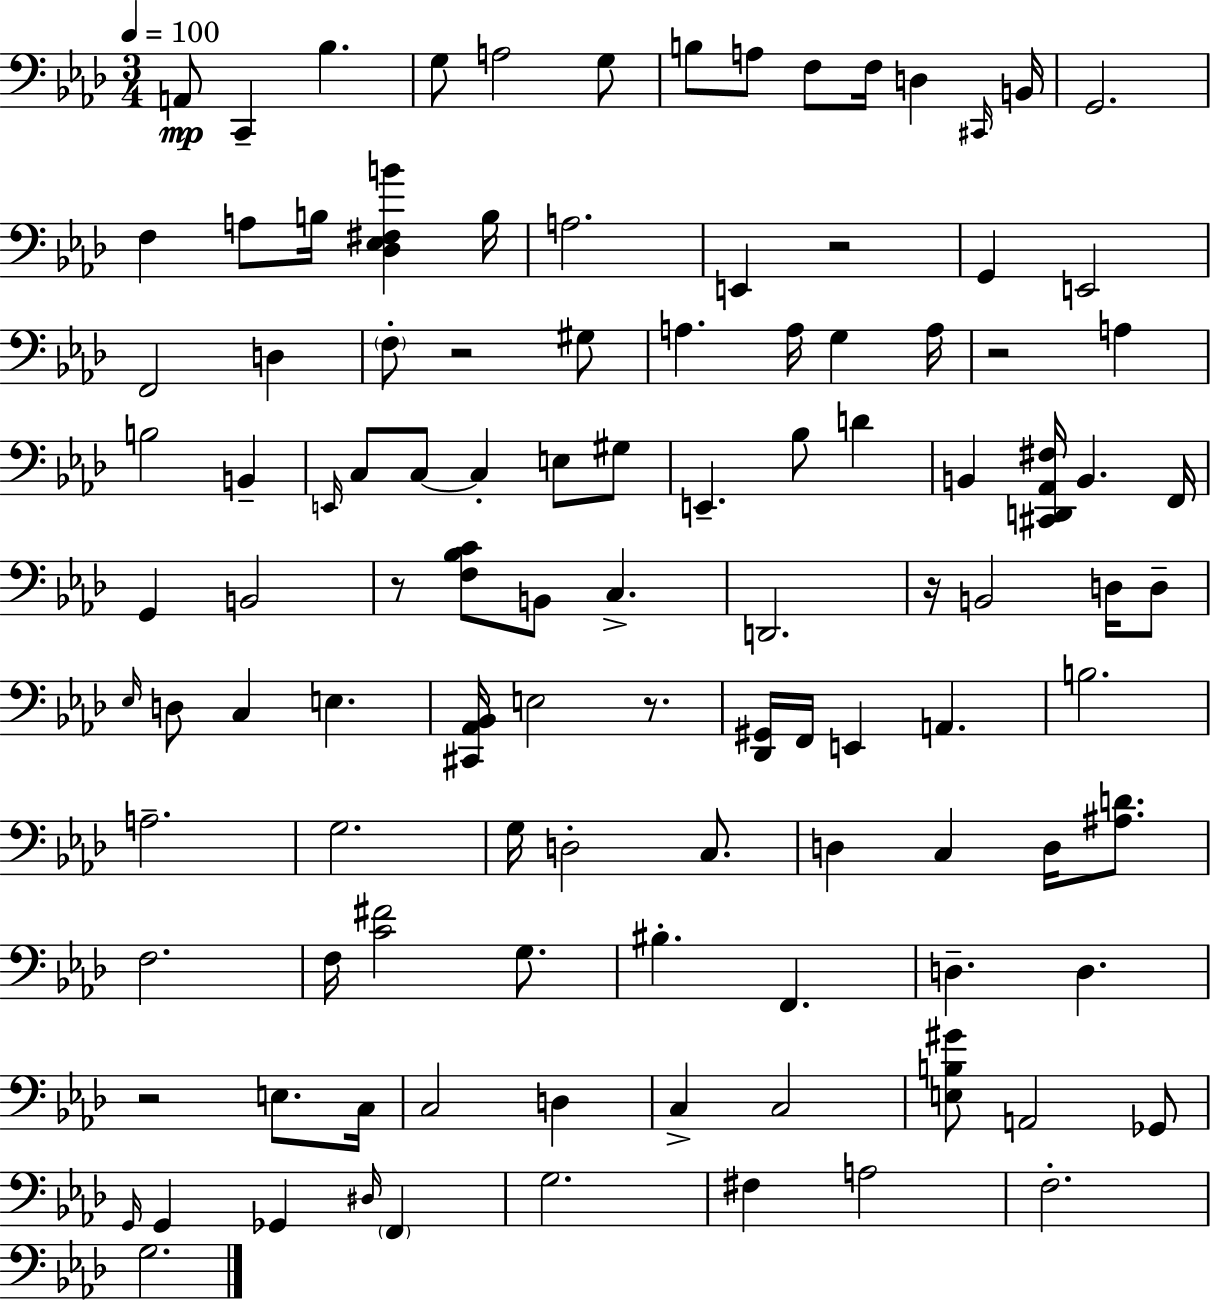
X:1
T:
M:3/4
L:1/8
Q:1/4=100
K:Fm clef=bass
!mp!=A,, !tenuto!C,,2 B,3 | G, =A,4 G, | =B, =A, F, F,/2 =D,2 {^C,,/2} =B,,/2 | G,,6 |
F,2 =A, =B,/2 [D,E,^F,=B]2 =B,/2 | =A,6 | =E,,2 z4 | G,,2 =E,,4 |
F,,4 =D,2 | .F, z4 ^G, | =A,3 =A,/2 G,2 =A,/2 | z4 =A,2 |
=B,4 !tenuto!=B,,2 | {=E,,/2} C, C,- .C,2 =E, ^G, | !tenuto!=E,,3 B, =D2 | =B,,2 [^C,,=D,,A,,^F,]/2 =B,,3 =F,,/2 |
G,,2 =B,,4 | z [F,B,C] =B,, !accent!C,3 | =D,,6 | z/2 =B,,4 =D,/2 !tenuto!=D, |
{E,/2} =D, C,2 =E,3 | [^C,,A,,B,,]/2 =E,4 z3/2 | [D,,^G,,]/2 F,,/2 =E,,2 =A,,3 | =B,6 |
!tenuto!=A,6 | G,6 | G,/2 .=D,4 C,3/2 | =D,2 C,2 =D,/2 [^A,=D]3/2 |
F,6 | F,/2 [C^F]4 G,3/2 | .^B,3 F,,3 | !tenuto!=D,3 =D,3 |
z4 =E,3/2 C,/2 | C,4 =D,2 | !accent!C,2 C,4 | [=E,=B,^G] =A,,4 _G,, |
{G,,/2} G,,2 _G,,2 {^D,/2} F,,2 | G,6 | ^F,2 =A,4 | .F,6 |
G,6 |]